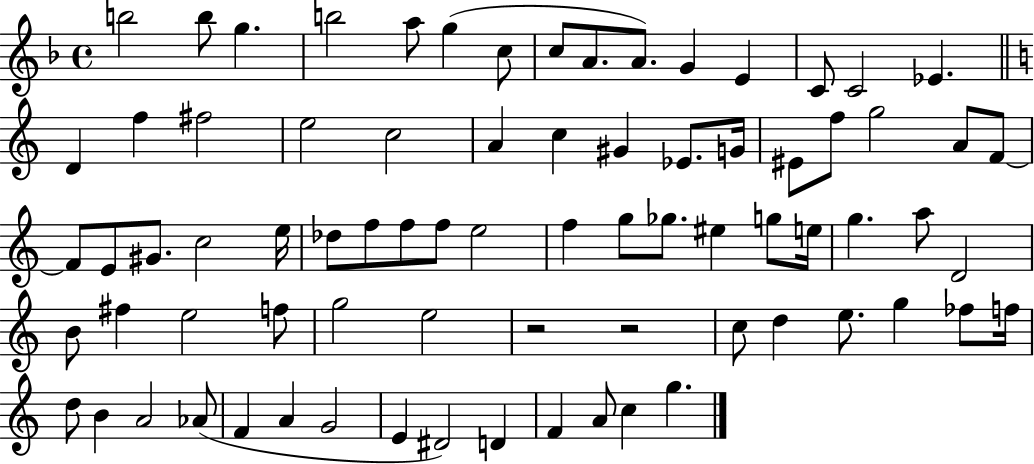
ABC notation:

X:1
T:
M:C
L:1/8
K:F
=b4 =b g3 | =b4 a (g2 c | c A3/2 A3/2) G2 E2 | C C4 _E3 ||
K:C
D2 f2 ^f4 | e4 c4 | A2 c2 ^G2 _E3/2 =G/2 | ^E f g4 A F- |
F E ^G3/2 c4 e/2 | _d f f f e4 | f2 g _g3/2 ^e2 =g =e/2 | g3 a D4 |
B ^f2 e4 =f | g4 e4 | z4 z4 | c d2 e3/2 g2 _f =f/2 |
d B2 A4 (_A | F2 A2 G4 | E2 ^D4) =D2 | F2 A c2 g3 |]